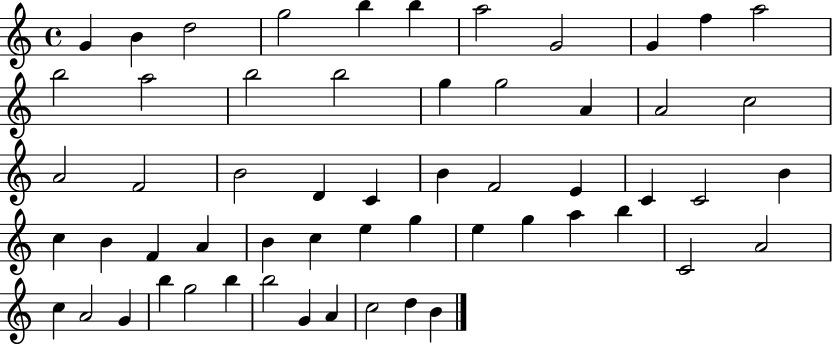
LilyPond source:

{
  \clef treble
  \time 4/4
  \defaultTimeSignature
  \key c \major
  g'4 b'4 d''2 | g''2 b''4 b''4 | a''2 g'2 | g'4 f''4 a''2 | \break b''2 a''2 | b''2 b''2 | g''4 g''2 a'4 | a'2 c''2 | \break a'2 f'2 | b'2 d'4 c'4 | b'4 f'2 e'4 | c'4 c'2 b'4 | \break c''4 b'4 f'4 a'4 | b'4 c''4 e''4 g''4 | e''4 g''4 a''4 b''4 | c'2 a'2 | \break c''4 a'2 g'4 | b''4 g''2 b''4 | b''2 g'4 a'4 | c''2 d''4 b'4 | \break \bar "|."
}